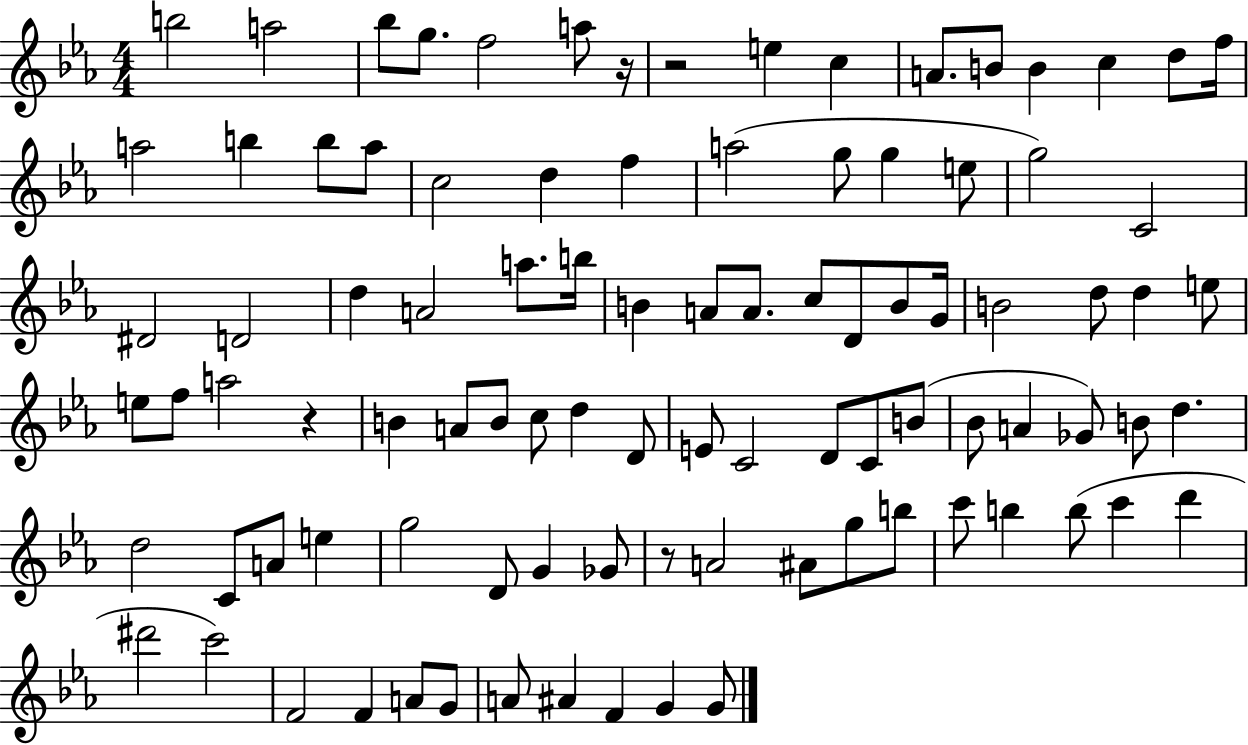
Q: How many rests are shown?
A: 4